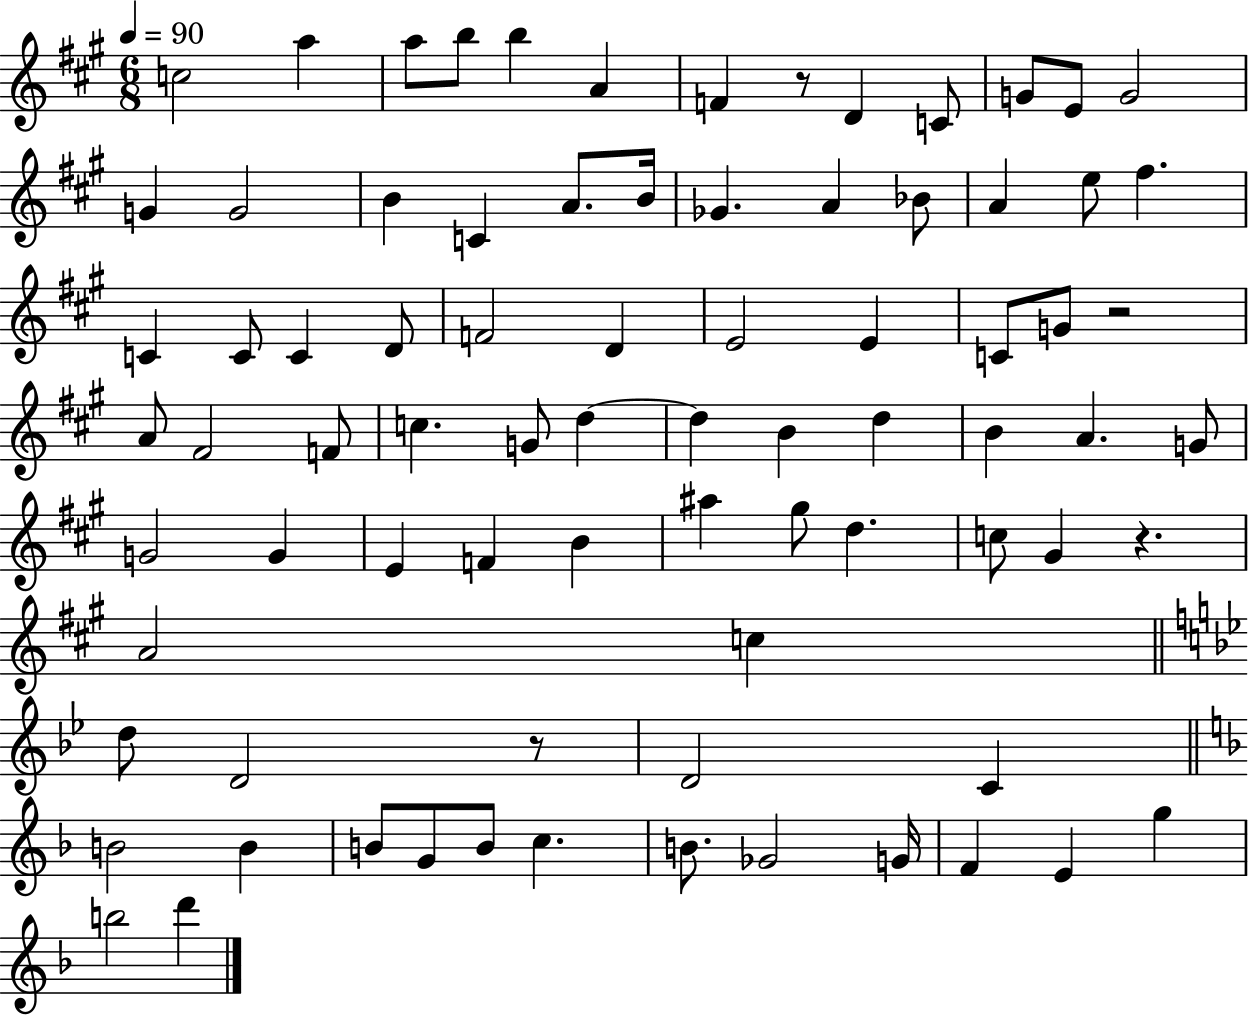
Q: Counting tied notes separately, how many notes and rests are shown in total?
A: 80